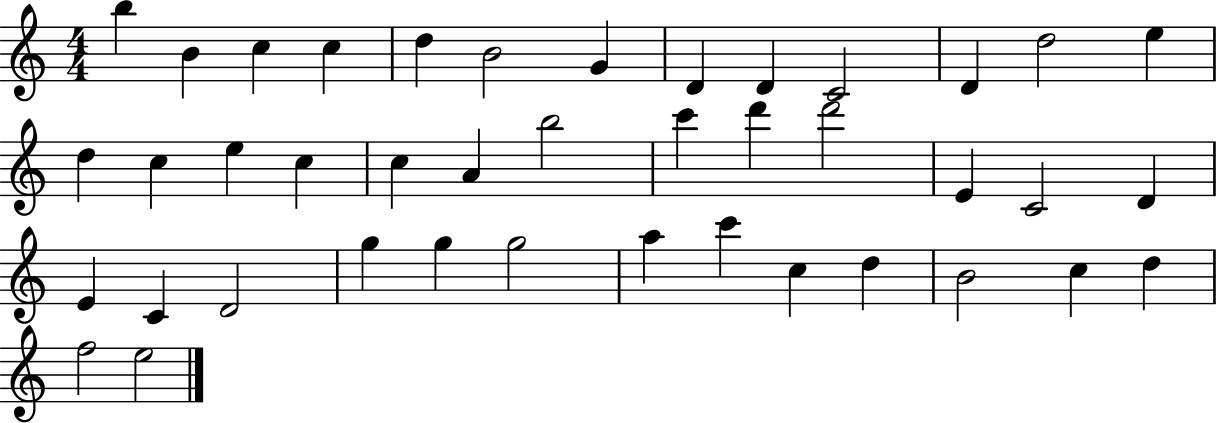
X:1
T:
M:4/4
L:1/8
K:C
b2 B2 c2 c2 | d2 B4 G2 | D2 D2 C4 | D2 d4 e2 |
d2 c2 e2 c2 | c2 A2 b4 | c'2 d'2 d'4 | E2 C4 D2 |
E2 C2 D4 | g2 g2 g4 | a2 c'2 c2 d2 | B4 c2 d2 |
f4 e4 |]